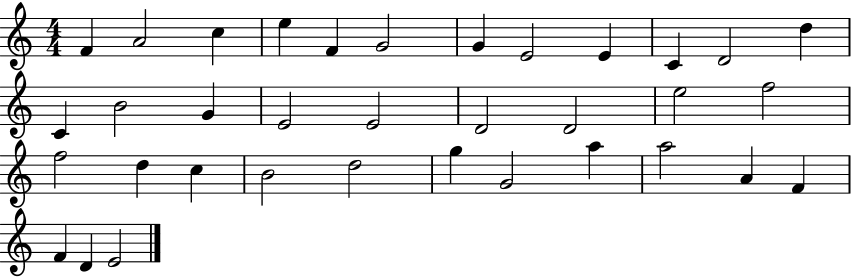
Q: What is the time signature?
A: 4/4